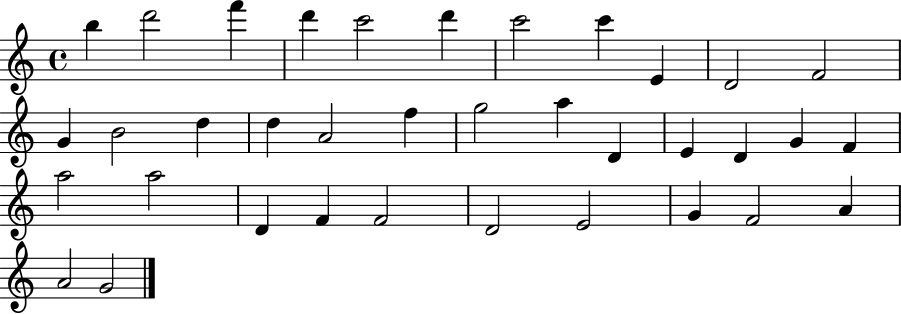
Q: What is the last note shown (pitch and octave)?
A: G4